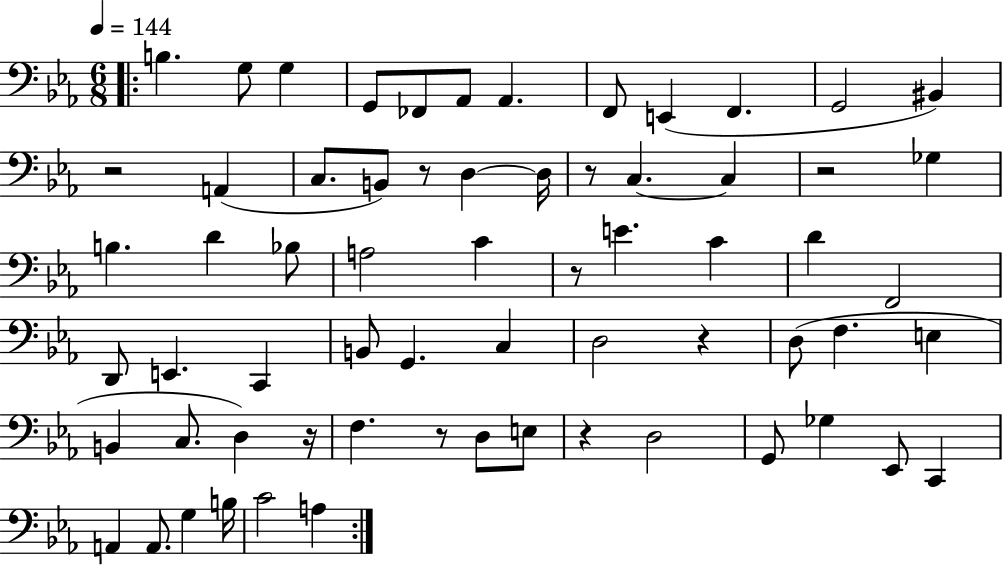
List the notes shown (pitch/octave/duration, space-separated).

B3/q. G3/e G3/q G2/e Fb2/e Ab2/e Ab2/q. F2/e E2/q F2/q. G2/h B#2/q R/h A2/q C3/e. B2/e R/e D3/q D3/s R/e C3/q. C3/q R/h Gb3/q B3/q. D4/q Bb3/e A3/h C4/q R/e E4/q. C4/q D4/q F2/h D2/e E2/q. C2/q B2/e G2/q. C3/q D3/h R/q D3/e F3/q. E3/q B2/q C3/e. D3/q R/s F3/q. R/e D3/e E3/e R/q D3/h G2/e Gb3/q Eb2/e C2/q A2/q A2/e. G3/q B3/s C4/h A3/q